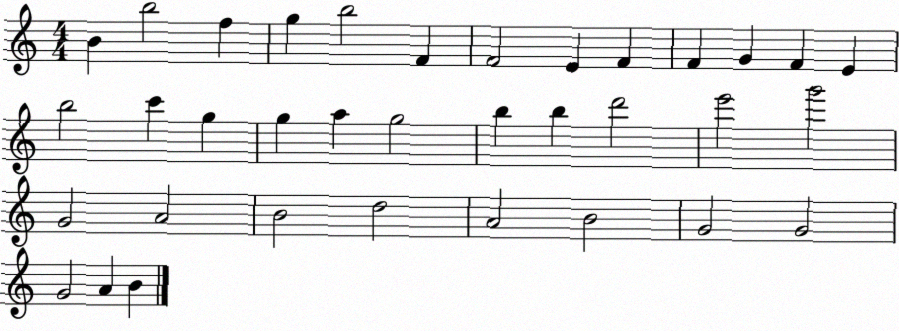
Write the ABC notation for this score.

X:1
T:
M:4/4
L:1/8
K:C
B2 b4 f2 | g2 b4 F2 | F4 E2 F2 | F2 G2 F2 E2 |
b4 c'2 g2 | g2 a2 g4 | b2 b2 d'4 | e'4 g'4 |
G4 A4 | B4 d4 | A4 B4 | G4 G4 |
G4 A2 B2 |]